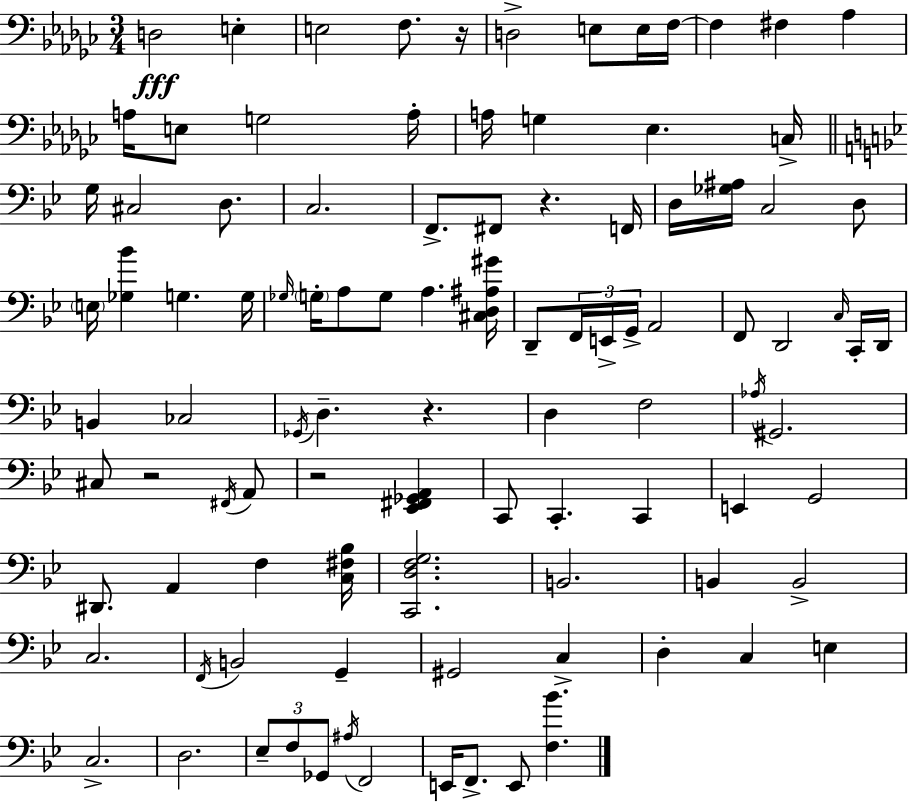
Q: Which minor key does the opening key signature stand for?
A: Eb minor